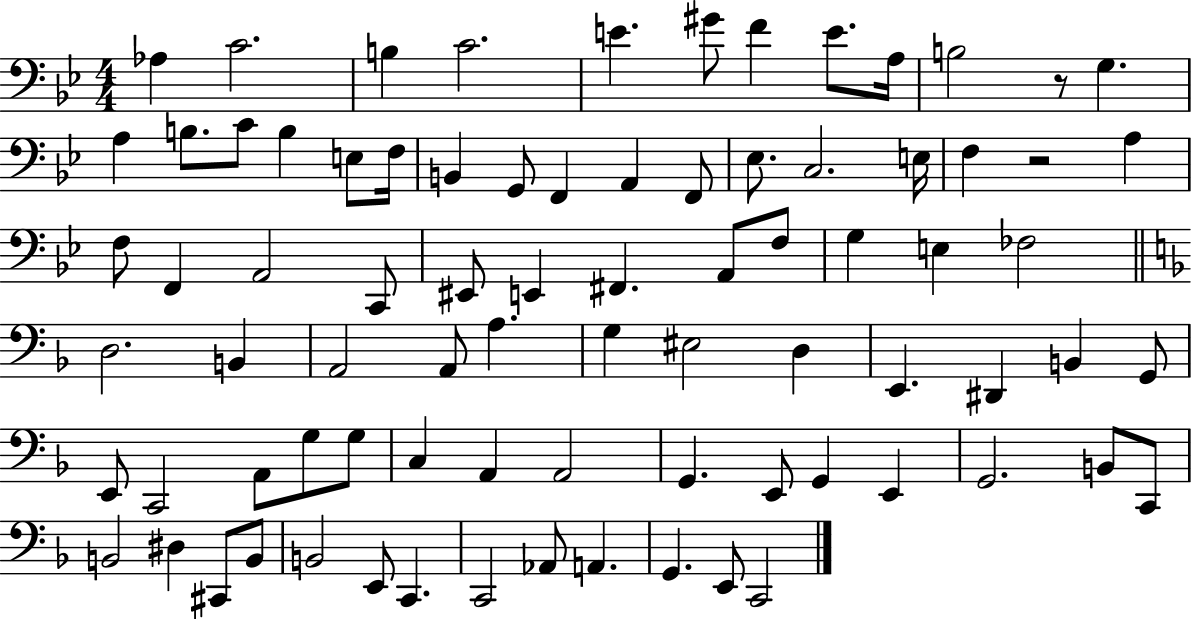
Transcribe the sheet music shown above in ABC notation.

X:1
T:
M:4/4
L:1/8
K:Bb clef=bass
_A,2 C6 | =B,2 C6 | =E3 ^G F2 =E3/2 A,/2 | =B,4 z G,3 |
A,2 =B,3/2 C =B,2 =E, F,/2 | =B,,2 G,, F,,2 A,,2 F,, | E,3/2 C,6 =E,/2 | F,2 z4 A,2 |
F, F,,2 A,,4 C,, | ^E,, =E,,2 ^F,,3 A,, =F, | G,2 =E,2 _F,4 ||
K:F clef=bass
D,6 =B,,2 | A,,4 A,, A,3 | G,2 ^E,4 D,2 | E,,3 ^D,,2 =B,,2 G,, |
E,, C,,4 A,, G, G, | C,2 A,,2 A,,4 | G,,3 E,, G,,2 E,,2 | G,,6 =B,, C,, |
=B,,4 ^D,2 ^C,, =B,, | =B,,4 E,, C,,3 | C,,4 _A,, =A,,3 | G,,3 E,, C,,4 |]